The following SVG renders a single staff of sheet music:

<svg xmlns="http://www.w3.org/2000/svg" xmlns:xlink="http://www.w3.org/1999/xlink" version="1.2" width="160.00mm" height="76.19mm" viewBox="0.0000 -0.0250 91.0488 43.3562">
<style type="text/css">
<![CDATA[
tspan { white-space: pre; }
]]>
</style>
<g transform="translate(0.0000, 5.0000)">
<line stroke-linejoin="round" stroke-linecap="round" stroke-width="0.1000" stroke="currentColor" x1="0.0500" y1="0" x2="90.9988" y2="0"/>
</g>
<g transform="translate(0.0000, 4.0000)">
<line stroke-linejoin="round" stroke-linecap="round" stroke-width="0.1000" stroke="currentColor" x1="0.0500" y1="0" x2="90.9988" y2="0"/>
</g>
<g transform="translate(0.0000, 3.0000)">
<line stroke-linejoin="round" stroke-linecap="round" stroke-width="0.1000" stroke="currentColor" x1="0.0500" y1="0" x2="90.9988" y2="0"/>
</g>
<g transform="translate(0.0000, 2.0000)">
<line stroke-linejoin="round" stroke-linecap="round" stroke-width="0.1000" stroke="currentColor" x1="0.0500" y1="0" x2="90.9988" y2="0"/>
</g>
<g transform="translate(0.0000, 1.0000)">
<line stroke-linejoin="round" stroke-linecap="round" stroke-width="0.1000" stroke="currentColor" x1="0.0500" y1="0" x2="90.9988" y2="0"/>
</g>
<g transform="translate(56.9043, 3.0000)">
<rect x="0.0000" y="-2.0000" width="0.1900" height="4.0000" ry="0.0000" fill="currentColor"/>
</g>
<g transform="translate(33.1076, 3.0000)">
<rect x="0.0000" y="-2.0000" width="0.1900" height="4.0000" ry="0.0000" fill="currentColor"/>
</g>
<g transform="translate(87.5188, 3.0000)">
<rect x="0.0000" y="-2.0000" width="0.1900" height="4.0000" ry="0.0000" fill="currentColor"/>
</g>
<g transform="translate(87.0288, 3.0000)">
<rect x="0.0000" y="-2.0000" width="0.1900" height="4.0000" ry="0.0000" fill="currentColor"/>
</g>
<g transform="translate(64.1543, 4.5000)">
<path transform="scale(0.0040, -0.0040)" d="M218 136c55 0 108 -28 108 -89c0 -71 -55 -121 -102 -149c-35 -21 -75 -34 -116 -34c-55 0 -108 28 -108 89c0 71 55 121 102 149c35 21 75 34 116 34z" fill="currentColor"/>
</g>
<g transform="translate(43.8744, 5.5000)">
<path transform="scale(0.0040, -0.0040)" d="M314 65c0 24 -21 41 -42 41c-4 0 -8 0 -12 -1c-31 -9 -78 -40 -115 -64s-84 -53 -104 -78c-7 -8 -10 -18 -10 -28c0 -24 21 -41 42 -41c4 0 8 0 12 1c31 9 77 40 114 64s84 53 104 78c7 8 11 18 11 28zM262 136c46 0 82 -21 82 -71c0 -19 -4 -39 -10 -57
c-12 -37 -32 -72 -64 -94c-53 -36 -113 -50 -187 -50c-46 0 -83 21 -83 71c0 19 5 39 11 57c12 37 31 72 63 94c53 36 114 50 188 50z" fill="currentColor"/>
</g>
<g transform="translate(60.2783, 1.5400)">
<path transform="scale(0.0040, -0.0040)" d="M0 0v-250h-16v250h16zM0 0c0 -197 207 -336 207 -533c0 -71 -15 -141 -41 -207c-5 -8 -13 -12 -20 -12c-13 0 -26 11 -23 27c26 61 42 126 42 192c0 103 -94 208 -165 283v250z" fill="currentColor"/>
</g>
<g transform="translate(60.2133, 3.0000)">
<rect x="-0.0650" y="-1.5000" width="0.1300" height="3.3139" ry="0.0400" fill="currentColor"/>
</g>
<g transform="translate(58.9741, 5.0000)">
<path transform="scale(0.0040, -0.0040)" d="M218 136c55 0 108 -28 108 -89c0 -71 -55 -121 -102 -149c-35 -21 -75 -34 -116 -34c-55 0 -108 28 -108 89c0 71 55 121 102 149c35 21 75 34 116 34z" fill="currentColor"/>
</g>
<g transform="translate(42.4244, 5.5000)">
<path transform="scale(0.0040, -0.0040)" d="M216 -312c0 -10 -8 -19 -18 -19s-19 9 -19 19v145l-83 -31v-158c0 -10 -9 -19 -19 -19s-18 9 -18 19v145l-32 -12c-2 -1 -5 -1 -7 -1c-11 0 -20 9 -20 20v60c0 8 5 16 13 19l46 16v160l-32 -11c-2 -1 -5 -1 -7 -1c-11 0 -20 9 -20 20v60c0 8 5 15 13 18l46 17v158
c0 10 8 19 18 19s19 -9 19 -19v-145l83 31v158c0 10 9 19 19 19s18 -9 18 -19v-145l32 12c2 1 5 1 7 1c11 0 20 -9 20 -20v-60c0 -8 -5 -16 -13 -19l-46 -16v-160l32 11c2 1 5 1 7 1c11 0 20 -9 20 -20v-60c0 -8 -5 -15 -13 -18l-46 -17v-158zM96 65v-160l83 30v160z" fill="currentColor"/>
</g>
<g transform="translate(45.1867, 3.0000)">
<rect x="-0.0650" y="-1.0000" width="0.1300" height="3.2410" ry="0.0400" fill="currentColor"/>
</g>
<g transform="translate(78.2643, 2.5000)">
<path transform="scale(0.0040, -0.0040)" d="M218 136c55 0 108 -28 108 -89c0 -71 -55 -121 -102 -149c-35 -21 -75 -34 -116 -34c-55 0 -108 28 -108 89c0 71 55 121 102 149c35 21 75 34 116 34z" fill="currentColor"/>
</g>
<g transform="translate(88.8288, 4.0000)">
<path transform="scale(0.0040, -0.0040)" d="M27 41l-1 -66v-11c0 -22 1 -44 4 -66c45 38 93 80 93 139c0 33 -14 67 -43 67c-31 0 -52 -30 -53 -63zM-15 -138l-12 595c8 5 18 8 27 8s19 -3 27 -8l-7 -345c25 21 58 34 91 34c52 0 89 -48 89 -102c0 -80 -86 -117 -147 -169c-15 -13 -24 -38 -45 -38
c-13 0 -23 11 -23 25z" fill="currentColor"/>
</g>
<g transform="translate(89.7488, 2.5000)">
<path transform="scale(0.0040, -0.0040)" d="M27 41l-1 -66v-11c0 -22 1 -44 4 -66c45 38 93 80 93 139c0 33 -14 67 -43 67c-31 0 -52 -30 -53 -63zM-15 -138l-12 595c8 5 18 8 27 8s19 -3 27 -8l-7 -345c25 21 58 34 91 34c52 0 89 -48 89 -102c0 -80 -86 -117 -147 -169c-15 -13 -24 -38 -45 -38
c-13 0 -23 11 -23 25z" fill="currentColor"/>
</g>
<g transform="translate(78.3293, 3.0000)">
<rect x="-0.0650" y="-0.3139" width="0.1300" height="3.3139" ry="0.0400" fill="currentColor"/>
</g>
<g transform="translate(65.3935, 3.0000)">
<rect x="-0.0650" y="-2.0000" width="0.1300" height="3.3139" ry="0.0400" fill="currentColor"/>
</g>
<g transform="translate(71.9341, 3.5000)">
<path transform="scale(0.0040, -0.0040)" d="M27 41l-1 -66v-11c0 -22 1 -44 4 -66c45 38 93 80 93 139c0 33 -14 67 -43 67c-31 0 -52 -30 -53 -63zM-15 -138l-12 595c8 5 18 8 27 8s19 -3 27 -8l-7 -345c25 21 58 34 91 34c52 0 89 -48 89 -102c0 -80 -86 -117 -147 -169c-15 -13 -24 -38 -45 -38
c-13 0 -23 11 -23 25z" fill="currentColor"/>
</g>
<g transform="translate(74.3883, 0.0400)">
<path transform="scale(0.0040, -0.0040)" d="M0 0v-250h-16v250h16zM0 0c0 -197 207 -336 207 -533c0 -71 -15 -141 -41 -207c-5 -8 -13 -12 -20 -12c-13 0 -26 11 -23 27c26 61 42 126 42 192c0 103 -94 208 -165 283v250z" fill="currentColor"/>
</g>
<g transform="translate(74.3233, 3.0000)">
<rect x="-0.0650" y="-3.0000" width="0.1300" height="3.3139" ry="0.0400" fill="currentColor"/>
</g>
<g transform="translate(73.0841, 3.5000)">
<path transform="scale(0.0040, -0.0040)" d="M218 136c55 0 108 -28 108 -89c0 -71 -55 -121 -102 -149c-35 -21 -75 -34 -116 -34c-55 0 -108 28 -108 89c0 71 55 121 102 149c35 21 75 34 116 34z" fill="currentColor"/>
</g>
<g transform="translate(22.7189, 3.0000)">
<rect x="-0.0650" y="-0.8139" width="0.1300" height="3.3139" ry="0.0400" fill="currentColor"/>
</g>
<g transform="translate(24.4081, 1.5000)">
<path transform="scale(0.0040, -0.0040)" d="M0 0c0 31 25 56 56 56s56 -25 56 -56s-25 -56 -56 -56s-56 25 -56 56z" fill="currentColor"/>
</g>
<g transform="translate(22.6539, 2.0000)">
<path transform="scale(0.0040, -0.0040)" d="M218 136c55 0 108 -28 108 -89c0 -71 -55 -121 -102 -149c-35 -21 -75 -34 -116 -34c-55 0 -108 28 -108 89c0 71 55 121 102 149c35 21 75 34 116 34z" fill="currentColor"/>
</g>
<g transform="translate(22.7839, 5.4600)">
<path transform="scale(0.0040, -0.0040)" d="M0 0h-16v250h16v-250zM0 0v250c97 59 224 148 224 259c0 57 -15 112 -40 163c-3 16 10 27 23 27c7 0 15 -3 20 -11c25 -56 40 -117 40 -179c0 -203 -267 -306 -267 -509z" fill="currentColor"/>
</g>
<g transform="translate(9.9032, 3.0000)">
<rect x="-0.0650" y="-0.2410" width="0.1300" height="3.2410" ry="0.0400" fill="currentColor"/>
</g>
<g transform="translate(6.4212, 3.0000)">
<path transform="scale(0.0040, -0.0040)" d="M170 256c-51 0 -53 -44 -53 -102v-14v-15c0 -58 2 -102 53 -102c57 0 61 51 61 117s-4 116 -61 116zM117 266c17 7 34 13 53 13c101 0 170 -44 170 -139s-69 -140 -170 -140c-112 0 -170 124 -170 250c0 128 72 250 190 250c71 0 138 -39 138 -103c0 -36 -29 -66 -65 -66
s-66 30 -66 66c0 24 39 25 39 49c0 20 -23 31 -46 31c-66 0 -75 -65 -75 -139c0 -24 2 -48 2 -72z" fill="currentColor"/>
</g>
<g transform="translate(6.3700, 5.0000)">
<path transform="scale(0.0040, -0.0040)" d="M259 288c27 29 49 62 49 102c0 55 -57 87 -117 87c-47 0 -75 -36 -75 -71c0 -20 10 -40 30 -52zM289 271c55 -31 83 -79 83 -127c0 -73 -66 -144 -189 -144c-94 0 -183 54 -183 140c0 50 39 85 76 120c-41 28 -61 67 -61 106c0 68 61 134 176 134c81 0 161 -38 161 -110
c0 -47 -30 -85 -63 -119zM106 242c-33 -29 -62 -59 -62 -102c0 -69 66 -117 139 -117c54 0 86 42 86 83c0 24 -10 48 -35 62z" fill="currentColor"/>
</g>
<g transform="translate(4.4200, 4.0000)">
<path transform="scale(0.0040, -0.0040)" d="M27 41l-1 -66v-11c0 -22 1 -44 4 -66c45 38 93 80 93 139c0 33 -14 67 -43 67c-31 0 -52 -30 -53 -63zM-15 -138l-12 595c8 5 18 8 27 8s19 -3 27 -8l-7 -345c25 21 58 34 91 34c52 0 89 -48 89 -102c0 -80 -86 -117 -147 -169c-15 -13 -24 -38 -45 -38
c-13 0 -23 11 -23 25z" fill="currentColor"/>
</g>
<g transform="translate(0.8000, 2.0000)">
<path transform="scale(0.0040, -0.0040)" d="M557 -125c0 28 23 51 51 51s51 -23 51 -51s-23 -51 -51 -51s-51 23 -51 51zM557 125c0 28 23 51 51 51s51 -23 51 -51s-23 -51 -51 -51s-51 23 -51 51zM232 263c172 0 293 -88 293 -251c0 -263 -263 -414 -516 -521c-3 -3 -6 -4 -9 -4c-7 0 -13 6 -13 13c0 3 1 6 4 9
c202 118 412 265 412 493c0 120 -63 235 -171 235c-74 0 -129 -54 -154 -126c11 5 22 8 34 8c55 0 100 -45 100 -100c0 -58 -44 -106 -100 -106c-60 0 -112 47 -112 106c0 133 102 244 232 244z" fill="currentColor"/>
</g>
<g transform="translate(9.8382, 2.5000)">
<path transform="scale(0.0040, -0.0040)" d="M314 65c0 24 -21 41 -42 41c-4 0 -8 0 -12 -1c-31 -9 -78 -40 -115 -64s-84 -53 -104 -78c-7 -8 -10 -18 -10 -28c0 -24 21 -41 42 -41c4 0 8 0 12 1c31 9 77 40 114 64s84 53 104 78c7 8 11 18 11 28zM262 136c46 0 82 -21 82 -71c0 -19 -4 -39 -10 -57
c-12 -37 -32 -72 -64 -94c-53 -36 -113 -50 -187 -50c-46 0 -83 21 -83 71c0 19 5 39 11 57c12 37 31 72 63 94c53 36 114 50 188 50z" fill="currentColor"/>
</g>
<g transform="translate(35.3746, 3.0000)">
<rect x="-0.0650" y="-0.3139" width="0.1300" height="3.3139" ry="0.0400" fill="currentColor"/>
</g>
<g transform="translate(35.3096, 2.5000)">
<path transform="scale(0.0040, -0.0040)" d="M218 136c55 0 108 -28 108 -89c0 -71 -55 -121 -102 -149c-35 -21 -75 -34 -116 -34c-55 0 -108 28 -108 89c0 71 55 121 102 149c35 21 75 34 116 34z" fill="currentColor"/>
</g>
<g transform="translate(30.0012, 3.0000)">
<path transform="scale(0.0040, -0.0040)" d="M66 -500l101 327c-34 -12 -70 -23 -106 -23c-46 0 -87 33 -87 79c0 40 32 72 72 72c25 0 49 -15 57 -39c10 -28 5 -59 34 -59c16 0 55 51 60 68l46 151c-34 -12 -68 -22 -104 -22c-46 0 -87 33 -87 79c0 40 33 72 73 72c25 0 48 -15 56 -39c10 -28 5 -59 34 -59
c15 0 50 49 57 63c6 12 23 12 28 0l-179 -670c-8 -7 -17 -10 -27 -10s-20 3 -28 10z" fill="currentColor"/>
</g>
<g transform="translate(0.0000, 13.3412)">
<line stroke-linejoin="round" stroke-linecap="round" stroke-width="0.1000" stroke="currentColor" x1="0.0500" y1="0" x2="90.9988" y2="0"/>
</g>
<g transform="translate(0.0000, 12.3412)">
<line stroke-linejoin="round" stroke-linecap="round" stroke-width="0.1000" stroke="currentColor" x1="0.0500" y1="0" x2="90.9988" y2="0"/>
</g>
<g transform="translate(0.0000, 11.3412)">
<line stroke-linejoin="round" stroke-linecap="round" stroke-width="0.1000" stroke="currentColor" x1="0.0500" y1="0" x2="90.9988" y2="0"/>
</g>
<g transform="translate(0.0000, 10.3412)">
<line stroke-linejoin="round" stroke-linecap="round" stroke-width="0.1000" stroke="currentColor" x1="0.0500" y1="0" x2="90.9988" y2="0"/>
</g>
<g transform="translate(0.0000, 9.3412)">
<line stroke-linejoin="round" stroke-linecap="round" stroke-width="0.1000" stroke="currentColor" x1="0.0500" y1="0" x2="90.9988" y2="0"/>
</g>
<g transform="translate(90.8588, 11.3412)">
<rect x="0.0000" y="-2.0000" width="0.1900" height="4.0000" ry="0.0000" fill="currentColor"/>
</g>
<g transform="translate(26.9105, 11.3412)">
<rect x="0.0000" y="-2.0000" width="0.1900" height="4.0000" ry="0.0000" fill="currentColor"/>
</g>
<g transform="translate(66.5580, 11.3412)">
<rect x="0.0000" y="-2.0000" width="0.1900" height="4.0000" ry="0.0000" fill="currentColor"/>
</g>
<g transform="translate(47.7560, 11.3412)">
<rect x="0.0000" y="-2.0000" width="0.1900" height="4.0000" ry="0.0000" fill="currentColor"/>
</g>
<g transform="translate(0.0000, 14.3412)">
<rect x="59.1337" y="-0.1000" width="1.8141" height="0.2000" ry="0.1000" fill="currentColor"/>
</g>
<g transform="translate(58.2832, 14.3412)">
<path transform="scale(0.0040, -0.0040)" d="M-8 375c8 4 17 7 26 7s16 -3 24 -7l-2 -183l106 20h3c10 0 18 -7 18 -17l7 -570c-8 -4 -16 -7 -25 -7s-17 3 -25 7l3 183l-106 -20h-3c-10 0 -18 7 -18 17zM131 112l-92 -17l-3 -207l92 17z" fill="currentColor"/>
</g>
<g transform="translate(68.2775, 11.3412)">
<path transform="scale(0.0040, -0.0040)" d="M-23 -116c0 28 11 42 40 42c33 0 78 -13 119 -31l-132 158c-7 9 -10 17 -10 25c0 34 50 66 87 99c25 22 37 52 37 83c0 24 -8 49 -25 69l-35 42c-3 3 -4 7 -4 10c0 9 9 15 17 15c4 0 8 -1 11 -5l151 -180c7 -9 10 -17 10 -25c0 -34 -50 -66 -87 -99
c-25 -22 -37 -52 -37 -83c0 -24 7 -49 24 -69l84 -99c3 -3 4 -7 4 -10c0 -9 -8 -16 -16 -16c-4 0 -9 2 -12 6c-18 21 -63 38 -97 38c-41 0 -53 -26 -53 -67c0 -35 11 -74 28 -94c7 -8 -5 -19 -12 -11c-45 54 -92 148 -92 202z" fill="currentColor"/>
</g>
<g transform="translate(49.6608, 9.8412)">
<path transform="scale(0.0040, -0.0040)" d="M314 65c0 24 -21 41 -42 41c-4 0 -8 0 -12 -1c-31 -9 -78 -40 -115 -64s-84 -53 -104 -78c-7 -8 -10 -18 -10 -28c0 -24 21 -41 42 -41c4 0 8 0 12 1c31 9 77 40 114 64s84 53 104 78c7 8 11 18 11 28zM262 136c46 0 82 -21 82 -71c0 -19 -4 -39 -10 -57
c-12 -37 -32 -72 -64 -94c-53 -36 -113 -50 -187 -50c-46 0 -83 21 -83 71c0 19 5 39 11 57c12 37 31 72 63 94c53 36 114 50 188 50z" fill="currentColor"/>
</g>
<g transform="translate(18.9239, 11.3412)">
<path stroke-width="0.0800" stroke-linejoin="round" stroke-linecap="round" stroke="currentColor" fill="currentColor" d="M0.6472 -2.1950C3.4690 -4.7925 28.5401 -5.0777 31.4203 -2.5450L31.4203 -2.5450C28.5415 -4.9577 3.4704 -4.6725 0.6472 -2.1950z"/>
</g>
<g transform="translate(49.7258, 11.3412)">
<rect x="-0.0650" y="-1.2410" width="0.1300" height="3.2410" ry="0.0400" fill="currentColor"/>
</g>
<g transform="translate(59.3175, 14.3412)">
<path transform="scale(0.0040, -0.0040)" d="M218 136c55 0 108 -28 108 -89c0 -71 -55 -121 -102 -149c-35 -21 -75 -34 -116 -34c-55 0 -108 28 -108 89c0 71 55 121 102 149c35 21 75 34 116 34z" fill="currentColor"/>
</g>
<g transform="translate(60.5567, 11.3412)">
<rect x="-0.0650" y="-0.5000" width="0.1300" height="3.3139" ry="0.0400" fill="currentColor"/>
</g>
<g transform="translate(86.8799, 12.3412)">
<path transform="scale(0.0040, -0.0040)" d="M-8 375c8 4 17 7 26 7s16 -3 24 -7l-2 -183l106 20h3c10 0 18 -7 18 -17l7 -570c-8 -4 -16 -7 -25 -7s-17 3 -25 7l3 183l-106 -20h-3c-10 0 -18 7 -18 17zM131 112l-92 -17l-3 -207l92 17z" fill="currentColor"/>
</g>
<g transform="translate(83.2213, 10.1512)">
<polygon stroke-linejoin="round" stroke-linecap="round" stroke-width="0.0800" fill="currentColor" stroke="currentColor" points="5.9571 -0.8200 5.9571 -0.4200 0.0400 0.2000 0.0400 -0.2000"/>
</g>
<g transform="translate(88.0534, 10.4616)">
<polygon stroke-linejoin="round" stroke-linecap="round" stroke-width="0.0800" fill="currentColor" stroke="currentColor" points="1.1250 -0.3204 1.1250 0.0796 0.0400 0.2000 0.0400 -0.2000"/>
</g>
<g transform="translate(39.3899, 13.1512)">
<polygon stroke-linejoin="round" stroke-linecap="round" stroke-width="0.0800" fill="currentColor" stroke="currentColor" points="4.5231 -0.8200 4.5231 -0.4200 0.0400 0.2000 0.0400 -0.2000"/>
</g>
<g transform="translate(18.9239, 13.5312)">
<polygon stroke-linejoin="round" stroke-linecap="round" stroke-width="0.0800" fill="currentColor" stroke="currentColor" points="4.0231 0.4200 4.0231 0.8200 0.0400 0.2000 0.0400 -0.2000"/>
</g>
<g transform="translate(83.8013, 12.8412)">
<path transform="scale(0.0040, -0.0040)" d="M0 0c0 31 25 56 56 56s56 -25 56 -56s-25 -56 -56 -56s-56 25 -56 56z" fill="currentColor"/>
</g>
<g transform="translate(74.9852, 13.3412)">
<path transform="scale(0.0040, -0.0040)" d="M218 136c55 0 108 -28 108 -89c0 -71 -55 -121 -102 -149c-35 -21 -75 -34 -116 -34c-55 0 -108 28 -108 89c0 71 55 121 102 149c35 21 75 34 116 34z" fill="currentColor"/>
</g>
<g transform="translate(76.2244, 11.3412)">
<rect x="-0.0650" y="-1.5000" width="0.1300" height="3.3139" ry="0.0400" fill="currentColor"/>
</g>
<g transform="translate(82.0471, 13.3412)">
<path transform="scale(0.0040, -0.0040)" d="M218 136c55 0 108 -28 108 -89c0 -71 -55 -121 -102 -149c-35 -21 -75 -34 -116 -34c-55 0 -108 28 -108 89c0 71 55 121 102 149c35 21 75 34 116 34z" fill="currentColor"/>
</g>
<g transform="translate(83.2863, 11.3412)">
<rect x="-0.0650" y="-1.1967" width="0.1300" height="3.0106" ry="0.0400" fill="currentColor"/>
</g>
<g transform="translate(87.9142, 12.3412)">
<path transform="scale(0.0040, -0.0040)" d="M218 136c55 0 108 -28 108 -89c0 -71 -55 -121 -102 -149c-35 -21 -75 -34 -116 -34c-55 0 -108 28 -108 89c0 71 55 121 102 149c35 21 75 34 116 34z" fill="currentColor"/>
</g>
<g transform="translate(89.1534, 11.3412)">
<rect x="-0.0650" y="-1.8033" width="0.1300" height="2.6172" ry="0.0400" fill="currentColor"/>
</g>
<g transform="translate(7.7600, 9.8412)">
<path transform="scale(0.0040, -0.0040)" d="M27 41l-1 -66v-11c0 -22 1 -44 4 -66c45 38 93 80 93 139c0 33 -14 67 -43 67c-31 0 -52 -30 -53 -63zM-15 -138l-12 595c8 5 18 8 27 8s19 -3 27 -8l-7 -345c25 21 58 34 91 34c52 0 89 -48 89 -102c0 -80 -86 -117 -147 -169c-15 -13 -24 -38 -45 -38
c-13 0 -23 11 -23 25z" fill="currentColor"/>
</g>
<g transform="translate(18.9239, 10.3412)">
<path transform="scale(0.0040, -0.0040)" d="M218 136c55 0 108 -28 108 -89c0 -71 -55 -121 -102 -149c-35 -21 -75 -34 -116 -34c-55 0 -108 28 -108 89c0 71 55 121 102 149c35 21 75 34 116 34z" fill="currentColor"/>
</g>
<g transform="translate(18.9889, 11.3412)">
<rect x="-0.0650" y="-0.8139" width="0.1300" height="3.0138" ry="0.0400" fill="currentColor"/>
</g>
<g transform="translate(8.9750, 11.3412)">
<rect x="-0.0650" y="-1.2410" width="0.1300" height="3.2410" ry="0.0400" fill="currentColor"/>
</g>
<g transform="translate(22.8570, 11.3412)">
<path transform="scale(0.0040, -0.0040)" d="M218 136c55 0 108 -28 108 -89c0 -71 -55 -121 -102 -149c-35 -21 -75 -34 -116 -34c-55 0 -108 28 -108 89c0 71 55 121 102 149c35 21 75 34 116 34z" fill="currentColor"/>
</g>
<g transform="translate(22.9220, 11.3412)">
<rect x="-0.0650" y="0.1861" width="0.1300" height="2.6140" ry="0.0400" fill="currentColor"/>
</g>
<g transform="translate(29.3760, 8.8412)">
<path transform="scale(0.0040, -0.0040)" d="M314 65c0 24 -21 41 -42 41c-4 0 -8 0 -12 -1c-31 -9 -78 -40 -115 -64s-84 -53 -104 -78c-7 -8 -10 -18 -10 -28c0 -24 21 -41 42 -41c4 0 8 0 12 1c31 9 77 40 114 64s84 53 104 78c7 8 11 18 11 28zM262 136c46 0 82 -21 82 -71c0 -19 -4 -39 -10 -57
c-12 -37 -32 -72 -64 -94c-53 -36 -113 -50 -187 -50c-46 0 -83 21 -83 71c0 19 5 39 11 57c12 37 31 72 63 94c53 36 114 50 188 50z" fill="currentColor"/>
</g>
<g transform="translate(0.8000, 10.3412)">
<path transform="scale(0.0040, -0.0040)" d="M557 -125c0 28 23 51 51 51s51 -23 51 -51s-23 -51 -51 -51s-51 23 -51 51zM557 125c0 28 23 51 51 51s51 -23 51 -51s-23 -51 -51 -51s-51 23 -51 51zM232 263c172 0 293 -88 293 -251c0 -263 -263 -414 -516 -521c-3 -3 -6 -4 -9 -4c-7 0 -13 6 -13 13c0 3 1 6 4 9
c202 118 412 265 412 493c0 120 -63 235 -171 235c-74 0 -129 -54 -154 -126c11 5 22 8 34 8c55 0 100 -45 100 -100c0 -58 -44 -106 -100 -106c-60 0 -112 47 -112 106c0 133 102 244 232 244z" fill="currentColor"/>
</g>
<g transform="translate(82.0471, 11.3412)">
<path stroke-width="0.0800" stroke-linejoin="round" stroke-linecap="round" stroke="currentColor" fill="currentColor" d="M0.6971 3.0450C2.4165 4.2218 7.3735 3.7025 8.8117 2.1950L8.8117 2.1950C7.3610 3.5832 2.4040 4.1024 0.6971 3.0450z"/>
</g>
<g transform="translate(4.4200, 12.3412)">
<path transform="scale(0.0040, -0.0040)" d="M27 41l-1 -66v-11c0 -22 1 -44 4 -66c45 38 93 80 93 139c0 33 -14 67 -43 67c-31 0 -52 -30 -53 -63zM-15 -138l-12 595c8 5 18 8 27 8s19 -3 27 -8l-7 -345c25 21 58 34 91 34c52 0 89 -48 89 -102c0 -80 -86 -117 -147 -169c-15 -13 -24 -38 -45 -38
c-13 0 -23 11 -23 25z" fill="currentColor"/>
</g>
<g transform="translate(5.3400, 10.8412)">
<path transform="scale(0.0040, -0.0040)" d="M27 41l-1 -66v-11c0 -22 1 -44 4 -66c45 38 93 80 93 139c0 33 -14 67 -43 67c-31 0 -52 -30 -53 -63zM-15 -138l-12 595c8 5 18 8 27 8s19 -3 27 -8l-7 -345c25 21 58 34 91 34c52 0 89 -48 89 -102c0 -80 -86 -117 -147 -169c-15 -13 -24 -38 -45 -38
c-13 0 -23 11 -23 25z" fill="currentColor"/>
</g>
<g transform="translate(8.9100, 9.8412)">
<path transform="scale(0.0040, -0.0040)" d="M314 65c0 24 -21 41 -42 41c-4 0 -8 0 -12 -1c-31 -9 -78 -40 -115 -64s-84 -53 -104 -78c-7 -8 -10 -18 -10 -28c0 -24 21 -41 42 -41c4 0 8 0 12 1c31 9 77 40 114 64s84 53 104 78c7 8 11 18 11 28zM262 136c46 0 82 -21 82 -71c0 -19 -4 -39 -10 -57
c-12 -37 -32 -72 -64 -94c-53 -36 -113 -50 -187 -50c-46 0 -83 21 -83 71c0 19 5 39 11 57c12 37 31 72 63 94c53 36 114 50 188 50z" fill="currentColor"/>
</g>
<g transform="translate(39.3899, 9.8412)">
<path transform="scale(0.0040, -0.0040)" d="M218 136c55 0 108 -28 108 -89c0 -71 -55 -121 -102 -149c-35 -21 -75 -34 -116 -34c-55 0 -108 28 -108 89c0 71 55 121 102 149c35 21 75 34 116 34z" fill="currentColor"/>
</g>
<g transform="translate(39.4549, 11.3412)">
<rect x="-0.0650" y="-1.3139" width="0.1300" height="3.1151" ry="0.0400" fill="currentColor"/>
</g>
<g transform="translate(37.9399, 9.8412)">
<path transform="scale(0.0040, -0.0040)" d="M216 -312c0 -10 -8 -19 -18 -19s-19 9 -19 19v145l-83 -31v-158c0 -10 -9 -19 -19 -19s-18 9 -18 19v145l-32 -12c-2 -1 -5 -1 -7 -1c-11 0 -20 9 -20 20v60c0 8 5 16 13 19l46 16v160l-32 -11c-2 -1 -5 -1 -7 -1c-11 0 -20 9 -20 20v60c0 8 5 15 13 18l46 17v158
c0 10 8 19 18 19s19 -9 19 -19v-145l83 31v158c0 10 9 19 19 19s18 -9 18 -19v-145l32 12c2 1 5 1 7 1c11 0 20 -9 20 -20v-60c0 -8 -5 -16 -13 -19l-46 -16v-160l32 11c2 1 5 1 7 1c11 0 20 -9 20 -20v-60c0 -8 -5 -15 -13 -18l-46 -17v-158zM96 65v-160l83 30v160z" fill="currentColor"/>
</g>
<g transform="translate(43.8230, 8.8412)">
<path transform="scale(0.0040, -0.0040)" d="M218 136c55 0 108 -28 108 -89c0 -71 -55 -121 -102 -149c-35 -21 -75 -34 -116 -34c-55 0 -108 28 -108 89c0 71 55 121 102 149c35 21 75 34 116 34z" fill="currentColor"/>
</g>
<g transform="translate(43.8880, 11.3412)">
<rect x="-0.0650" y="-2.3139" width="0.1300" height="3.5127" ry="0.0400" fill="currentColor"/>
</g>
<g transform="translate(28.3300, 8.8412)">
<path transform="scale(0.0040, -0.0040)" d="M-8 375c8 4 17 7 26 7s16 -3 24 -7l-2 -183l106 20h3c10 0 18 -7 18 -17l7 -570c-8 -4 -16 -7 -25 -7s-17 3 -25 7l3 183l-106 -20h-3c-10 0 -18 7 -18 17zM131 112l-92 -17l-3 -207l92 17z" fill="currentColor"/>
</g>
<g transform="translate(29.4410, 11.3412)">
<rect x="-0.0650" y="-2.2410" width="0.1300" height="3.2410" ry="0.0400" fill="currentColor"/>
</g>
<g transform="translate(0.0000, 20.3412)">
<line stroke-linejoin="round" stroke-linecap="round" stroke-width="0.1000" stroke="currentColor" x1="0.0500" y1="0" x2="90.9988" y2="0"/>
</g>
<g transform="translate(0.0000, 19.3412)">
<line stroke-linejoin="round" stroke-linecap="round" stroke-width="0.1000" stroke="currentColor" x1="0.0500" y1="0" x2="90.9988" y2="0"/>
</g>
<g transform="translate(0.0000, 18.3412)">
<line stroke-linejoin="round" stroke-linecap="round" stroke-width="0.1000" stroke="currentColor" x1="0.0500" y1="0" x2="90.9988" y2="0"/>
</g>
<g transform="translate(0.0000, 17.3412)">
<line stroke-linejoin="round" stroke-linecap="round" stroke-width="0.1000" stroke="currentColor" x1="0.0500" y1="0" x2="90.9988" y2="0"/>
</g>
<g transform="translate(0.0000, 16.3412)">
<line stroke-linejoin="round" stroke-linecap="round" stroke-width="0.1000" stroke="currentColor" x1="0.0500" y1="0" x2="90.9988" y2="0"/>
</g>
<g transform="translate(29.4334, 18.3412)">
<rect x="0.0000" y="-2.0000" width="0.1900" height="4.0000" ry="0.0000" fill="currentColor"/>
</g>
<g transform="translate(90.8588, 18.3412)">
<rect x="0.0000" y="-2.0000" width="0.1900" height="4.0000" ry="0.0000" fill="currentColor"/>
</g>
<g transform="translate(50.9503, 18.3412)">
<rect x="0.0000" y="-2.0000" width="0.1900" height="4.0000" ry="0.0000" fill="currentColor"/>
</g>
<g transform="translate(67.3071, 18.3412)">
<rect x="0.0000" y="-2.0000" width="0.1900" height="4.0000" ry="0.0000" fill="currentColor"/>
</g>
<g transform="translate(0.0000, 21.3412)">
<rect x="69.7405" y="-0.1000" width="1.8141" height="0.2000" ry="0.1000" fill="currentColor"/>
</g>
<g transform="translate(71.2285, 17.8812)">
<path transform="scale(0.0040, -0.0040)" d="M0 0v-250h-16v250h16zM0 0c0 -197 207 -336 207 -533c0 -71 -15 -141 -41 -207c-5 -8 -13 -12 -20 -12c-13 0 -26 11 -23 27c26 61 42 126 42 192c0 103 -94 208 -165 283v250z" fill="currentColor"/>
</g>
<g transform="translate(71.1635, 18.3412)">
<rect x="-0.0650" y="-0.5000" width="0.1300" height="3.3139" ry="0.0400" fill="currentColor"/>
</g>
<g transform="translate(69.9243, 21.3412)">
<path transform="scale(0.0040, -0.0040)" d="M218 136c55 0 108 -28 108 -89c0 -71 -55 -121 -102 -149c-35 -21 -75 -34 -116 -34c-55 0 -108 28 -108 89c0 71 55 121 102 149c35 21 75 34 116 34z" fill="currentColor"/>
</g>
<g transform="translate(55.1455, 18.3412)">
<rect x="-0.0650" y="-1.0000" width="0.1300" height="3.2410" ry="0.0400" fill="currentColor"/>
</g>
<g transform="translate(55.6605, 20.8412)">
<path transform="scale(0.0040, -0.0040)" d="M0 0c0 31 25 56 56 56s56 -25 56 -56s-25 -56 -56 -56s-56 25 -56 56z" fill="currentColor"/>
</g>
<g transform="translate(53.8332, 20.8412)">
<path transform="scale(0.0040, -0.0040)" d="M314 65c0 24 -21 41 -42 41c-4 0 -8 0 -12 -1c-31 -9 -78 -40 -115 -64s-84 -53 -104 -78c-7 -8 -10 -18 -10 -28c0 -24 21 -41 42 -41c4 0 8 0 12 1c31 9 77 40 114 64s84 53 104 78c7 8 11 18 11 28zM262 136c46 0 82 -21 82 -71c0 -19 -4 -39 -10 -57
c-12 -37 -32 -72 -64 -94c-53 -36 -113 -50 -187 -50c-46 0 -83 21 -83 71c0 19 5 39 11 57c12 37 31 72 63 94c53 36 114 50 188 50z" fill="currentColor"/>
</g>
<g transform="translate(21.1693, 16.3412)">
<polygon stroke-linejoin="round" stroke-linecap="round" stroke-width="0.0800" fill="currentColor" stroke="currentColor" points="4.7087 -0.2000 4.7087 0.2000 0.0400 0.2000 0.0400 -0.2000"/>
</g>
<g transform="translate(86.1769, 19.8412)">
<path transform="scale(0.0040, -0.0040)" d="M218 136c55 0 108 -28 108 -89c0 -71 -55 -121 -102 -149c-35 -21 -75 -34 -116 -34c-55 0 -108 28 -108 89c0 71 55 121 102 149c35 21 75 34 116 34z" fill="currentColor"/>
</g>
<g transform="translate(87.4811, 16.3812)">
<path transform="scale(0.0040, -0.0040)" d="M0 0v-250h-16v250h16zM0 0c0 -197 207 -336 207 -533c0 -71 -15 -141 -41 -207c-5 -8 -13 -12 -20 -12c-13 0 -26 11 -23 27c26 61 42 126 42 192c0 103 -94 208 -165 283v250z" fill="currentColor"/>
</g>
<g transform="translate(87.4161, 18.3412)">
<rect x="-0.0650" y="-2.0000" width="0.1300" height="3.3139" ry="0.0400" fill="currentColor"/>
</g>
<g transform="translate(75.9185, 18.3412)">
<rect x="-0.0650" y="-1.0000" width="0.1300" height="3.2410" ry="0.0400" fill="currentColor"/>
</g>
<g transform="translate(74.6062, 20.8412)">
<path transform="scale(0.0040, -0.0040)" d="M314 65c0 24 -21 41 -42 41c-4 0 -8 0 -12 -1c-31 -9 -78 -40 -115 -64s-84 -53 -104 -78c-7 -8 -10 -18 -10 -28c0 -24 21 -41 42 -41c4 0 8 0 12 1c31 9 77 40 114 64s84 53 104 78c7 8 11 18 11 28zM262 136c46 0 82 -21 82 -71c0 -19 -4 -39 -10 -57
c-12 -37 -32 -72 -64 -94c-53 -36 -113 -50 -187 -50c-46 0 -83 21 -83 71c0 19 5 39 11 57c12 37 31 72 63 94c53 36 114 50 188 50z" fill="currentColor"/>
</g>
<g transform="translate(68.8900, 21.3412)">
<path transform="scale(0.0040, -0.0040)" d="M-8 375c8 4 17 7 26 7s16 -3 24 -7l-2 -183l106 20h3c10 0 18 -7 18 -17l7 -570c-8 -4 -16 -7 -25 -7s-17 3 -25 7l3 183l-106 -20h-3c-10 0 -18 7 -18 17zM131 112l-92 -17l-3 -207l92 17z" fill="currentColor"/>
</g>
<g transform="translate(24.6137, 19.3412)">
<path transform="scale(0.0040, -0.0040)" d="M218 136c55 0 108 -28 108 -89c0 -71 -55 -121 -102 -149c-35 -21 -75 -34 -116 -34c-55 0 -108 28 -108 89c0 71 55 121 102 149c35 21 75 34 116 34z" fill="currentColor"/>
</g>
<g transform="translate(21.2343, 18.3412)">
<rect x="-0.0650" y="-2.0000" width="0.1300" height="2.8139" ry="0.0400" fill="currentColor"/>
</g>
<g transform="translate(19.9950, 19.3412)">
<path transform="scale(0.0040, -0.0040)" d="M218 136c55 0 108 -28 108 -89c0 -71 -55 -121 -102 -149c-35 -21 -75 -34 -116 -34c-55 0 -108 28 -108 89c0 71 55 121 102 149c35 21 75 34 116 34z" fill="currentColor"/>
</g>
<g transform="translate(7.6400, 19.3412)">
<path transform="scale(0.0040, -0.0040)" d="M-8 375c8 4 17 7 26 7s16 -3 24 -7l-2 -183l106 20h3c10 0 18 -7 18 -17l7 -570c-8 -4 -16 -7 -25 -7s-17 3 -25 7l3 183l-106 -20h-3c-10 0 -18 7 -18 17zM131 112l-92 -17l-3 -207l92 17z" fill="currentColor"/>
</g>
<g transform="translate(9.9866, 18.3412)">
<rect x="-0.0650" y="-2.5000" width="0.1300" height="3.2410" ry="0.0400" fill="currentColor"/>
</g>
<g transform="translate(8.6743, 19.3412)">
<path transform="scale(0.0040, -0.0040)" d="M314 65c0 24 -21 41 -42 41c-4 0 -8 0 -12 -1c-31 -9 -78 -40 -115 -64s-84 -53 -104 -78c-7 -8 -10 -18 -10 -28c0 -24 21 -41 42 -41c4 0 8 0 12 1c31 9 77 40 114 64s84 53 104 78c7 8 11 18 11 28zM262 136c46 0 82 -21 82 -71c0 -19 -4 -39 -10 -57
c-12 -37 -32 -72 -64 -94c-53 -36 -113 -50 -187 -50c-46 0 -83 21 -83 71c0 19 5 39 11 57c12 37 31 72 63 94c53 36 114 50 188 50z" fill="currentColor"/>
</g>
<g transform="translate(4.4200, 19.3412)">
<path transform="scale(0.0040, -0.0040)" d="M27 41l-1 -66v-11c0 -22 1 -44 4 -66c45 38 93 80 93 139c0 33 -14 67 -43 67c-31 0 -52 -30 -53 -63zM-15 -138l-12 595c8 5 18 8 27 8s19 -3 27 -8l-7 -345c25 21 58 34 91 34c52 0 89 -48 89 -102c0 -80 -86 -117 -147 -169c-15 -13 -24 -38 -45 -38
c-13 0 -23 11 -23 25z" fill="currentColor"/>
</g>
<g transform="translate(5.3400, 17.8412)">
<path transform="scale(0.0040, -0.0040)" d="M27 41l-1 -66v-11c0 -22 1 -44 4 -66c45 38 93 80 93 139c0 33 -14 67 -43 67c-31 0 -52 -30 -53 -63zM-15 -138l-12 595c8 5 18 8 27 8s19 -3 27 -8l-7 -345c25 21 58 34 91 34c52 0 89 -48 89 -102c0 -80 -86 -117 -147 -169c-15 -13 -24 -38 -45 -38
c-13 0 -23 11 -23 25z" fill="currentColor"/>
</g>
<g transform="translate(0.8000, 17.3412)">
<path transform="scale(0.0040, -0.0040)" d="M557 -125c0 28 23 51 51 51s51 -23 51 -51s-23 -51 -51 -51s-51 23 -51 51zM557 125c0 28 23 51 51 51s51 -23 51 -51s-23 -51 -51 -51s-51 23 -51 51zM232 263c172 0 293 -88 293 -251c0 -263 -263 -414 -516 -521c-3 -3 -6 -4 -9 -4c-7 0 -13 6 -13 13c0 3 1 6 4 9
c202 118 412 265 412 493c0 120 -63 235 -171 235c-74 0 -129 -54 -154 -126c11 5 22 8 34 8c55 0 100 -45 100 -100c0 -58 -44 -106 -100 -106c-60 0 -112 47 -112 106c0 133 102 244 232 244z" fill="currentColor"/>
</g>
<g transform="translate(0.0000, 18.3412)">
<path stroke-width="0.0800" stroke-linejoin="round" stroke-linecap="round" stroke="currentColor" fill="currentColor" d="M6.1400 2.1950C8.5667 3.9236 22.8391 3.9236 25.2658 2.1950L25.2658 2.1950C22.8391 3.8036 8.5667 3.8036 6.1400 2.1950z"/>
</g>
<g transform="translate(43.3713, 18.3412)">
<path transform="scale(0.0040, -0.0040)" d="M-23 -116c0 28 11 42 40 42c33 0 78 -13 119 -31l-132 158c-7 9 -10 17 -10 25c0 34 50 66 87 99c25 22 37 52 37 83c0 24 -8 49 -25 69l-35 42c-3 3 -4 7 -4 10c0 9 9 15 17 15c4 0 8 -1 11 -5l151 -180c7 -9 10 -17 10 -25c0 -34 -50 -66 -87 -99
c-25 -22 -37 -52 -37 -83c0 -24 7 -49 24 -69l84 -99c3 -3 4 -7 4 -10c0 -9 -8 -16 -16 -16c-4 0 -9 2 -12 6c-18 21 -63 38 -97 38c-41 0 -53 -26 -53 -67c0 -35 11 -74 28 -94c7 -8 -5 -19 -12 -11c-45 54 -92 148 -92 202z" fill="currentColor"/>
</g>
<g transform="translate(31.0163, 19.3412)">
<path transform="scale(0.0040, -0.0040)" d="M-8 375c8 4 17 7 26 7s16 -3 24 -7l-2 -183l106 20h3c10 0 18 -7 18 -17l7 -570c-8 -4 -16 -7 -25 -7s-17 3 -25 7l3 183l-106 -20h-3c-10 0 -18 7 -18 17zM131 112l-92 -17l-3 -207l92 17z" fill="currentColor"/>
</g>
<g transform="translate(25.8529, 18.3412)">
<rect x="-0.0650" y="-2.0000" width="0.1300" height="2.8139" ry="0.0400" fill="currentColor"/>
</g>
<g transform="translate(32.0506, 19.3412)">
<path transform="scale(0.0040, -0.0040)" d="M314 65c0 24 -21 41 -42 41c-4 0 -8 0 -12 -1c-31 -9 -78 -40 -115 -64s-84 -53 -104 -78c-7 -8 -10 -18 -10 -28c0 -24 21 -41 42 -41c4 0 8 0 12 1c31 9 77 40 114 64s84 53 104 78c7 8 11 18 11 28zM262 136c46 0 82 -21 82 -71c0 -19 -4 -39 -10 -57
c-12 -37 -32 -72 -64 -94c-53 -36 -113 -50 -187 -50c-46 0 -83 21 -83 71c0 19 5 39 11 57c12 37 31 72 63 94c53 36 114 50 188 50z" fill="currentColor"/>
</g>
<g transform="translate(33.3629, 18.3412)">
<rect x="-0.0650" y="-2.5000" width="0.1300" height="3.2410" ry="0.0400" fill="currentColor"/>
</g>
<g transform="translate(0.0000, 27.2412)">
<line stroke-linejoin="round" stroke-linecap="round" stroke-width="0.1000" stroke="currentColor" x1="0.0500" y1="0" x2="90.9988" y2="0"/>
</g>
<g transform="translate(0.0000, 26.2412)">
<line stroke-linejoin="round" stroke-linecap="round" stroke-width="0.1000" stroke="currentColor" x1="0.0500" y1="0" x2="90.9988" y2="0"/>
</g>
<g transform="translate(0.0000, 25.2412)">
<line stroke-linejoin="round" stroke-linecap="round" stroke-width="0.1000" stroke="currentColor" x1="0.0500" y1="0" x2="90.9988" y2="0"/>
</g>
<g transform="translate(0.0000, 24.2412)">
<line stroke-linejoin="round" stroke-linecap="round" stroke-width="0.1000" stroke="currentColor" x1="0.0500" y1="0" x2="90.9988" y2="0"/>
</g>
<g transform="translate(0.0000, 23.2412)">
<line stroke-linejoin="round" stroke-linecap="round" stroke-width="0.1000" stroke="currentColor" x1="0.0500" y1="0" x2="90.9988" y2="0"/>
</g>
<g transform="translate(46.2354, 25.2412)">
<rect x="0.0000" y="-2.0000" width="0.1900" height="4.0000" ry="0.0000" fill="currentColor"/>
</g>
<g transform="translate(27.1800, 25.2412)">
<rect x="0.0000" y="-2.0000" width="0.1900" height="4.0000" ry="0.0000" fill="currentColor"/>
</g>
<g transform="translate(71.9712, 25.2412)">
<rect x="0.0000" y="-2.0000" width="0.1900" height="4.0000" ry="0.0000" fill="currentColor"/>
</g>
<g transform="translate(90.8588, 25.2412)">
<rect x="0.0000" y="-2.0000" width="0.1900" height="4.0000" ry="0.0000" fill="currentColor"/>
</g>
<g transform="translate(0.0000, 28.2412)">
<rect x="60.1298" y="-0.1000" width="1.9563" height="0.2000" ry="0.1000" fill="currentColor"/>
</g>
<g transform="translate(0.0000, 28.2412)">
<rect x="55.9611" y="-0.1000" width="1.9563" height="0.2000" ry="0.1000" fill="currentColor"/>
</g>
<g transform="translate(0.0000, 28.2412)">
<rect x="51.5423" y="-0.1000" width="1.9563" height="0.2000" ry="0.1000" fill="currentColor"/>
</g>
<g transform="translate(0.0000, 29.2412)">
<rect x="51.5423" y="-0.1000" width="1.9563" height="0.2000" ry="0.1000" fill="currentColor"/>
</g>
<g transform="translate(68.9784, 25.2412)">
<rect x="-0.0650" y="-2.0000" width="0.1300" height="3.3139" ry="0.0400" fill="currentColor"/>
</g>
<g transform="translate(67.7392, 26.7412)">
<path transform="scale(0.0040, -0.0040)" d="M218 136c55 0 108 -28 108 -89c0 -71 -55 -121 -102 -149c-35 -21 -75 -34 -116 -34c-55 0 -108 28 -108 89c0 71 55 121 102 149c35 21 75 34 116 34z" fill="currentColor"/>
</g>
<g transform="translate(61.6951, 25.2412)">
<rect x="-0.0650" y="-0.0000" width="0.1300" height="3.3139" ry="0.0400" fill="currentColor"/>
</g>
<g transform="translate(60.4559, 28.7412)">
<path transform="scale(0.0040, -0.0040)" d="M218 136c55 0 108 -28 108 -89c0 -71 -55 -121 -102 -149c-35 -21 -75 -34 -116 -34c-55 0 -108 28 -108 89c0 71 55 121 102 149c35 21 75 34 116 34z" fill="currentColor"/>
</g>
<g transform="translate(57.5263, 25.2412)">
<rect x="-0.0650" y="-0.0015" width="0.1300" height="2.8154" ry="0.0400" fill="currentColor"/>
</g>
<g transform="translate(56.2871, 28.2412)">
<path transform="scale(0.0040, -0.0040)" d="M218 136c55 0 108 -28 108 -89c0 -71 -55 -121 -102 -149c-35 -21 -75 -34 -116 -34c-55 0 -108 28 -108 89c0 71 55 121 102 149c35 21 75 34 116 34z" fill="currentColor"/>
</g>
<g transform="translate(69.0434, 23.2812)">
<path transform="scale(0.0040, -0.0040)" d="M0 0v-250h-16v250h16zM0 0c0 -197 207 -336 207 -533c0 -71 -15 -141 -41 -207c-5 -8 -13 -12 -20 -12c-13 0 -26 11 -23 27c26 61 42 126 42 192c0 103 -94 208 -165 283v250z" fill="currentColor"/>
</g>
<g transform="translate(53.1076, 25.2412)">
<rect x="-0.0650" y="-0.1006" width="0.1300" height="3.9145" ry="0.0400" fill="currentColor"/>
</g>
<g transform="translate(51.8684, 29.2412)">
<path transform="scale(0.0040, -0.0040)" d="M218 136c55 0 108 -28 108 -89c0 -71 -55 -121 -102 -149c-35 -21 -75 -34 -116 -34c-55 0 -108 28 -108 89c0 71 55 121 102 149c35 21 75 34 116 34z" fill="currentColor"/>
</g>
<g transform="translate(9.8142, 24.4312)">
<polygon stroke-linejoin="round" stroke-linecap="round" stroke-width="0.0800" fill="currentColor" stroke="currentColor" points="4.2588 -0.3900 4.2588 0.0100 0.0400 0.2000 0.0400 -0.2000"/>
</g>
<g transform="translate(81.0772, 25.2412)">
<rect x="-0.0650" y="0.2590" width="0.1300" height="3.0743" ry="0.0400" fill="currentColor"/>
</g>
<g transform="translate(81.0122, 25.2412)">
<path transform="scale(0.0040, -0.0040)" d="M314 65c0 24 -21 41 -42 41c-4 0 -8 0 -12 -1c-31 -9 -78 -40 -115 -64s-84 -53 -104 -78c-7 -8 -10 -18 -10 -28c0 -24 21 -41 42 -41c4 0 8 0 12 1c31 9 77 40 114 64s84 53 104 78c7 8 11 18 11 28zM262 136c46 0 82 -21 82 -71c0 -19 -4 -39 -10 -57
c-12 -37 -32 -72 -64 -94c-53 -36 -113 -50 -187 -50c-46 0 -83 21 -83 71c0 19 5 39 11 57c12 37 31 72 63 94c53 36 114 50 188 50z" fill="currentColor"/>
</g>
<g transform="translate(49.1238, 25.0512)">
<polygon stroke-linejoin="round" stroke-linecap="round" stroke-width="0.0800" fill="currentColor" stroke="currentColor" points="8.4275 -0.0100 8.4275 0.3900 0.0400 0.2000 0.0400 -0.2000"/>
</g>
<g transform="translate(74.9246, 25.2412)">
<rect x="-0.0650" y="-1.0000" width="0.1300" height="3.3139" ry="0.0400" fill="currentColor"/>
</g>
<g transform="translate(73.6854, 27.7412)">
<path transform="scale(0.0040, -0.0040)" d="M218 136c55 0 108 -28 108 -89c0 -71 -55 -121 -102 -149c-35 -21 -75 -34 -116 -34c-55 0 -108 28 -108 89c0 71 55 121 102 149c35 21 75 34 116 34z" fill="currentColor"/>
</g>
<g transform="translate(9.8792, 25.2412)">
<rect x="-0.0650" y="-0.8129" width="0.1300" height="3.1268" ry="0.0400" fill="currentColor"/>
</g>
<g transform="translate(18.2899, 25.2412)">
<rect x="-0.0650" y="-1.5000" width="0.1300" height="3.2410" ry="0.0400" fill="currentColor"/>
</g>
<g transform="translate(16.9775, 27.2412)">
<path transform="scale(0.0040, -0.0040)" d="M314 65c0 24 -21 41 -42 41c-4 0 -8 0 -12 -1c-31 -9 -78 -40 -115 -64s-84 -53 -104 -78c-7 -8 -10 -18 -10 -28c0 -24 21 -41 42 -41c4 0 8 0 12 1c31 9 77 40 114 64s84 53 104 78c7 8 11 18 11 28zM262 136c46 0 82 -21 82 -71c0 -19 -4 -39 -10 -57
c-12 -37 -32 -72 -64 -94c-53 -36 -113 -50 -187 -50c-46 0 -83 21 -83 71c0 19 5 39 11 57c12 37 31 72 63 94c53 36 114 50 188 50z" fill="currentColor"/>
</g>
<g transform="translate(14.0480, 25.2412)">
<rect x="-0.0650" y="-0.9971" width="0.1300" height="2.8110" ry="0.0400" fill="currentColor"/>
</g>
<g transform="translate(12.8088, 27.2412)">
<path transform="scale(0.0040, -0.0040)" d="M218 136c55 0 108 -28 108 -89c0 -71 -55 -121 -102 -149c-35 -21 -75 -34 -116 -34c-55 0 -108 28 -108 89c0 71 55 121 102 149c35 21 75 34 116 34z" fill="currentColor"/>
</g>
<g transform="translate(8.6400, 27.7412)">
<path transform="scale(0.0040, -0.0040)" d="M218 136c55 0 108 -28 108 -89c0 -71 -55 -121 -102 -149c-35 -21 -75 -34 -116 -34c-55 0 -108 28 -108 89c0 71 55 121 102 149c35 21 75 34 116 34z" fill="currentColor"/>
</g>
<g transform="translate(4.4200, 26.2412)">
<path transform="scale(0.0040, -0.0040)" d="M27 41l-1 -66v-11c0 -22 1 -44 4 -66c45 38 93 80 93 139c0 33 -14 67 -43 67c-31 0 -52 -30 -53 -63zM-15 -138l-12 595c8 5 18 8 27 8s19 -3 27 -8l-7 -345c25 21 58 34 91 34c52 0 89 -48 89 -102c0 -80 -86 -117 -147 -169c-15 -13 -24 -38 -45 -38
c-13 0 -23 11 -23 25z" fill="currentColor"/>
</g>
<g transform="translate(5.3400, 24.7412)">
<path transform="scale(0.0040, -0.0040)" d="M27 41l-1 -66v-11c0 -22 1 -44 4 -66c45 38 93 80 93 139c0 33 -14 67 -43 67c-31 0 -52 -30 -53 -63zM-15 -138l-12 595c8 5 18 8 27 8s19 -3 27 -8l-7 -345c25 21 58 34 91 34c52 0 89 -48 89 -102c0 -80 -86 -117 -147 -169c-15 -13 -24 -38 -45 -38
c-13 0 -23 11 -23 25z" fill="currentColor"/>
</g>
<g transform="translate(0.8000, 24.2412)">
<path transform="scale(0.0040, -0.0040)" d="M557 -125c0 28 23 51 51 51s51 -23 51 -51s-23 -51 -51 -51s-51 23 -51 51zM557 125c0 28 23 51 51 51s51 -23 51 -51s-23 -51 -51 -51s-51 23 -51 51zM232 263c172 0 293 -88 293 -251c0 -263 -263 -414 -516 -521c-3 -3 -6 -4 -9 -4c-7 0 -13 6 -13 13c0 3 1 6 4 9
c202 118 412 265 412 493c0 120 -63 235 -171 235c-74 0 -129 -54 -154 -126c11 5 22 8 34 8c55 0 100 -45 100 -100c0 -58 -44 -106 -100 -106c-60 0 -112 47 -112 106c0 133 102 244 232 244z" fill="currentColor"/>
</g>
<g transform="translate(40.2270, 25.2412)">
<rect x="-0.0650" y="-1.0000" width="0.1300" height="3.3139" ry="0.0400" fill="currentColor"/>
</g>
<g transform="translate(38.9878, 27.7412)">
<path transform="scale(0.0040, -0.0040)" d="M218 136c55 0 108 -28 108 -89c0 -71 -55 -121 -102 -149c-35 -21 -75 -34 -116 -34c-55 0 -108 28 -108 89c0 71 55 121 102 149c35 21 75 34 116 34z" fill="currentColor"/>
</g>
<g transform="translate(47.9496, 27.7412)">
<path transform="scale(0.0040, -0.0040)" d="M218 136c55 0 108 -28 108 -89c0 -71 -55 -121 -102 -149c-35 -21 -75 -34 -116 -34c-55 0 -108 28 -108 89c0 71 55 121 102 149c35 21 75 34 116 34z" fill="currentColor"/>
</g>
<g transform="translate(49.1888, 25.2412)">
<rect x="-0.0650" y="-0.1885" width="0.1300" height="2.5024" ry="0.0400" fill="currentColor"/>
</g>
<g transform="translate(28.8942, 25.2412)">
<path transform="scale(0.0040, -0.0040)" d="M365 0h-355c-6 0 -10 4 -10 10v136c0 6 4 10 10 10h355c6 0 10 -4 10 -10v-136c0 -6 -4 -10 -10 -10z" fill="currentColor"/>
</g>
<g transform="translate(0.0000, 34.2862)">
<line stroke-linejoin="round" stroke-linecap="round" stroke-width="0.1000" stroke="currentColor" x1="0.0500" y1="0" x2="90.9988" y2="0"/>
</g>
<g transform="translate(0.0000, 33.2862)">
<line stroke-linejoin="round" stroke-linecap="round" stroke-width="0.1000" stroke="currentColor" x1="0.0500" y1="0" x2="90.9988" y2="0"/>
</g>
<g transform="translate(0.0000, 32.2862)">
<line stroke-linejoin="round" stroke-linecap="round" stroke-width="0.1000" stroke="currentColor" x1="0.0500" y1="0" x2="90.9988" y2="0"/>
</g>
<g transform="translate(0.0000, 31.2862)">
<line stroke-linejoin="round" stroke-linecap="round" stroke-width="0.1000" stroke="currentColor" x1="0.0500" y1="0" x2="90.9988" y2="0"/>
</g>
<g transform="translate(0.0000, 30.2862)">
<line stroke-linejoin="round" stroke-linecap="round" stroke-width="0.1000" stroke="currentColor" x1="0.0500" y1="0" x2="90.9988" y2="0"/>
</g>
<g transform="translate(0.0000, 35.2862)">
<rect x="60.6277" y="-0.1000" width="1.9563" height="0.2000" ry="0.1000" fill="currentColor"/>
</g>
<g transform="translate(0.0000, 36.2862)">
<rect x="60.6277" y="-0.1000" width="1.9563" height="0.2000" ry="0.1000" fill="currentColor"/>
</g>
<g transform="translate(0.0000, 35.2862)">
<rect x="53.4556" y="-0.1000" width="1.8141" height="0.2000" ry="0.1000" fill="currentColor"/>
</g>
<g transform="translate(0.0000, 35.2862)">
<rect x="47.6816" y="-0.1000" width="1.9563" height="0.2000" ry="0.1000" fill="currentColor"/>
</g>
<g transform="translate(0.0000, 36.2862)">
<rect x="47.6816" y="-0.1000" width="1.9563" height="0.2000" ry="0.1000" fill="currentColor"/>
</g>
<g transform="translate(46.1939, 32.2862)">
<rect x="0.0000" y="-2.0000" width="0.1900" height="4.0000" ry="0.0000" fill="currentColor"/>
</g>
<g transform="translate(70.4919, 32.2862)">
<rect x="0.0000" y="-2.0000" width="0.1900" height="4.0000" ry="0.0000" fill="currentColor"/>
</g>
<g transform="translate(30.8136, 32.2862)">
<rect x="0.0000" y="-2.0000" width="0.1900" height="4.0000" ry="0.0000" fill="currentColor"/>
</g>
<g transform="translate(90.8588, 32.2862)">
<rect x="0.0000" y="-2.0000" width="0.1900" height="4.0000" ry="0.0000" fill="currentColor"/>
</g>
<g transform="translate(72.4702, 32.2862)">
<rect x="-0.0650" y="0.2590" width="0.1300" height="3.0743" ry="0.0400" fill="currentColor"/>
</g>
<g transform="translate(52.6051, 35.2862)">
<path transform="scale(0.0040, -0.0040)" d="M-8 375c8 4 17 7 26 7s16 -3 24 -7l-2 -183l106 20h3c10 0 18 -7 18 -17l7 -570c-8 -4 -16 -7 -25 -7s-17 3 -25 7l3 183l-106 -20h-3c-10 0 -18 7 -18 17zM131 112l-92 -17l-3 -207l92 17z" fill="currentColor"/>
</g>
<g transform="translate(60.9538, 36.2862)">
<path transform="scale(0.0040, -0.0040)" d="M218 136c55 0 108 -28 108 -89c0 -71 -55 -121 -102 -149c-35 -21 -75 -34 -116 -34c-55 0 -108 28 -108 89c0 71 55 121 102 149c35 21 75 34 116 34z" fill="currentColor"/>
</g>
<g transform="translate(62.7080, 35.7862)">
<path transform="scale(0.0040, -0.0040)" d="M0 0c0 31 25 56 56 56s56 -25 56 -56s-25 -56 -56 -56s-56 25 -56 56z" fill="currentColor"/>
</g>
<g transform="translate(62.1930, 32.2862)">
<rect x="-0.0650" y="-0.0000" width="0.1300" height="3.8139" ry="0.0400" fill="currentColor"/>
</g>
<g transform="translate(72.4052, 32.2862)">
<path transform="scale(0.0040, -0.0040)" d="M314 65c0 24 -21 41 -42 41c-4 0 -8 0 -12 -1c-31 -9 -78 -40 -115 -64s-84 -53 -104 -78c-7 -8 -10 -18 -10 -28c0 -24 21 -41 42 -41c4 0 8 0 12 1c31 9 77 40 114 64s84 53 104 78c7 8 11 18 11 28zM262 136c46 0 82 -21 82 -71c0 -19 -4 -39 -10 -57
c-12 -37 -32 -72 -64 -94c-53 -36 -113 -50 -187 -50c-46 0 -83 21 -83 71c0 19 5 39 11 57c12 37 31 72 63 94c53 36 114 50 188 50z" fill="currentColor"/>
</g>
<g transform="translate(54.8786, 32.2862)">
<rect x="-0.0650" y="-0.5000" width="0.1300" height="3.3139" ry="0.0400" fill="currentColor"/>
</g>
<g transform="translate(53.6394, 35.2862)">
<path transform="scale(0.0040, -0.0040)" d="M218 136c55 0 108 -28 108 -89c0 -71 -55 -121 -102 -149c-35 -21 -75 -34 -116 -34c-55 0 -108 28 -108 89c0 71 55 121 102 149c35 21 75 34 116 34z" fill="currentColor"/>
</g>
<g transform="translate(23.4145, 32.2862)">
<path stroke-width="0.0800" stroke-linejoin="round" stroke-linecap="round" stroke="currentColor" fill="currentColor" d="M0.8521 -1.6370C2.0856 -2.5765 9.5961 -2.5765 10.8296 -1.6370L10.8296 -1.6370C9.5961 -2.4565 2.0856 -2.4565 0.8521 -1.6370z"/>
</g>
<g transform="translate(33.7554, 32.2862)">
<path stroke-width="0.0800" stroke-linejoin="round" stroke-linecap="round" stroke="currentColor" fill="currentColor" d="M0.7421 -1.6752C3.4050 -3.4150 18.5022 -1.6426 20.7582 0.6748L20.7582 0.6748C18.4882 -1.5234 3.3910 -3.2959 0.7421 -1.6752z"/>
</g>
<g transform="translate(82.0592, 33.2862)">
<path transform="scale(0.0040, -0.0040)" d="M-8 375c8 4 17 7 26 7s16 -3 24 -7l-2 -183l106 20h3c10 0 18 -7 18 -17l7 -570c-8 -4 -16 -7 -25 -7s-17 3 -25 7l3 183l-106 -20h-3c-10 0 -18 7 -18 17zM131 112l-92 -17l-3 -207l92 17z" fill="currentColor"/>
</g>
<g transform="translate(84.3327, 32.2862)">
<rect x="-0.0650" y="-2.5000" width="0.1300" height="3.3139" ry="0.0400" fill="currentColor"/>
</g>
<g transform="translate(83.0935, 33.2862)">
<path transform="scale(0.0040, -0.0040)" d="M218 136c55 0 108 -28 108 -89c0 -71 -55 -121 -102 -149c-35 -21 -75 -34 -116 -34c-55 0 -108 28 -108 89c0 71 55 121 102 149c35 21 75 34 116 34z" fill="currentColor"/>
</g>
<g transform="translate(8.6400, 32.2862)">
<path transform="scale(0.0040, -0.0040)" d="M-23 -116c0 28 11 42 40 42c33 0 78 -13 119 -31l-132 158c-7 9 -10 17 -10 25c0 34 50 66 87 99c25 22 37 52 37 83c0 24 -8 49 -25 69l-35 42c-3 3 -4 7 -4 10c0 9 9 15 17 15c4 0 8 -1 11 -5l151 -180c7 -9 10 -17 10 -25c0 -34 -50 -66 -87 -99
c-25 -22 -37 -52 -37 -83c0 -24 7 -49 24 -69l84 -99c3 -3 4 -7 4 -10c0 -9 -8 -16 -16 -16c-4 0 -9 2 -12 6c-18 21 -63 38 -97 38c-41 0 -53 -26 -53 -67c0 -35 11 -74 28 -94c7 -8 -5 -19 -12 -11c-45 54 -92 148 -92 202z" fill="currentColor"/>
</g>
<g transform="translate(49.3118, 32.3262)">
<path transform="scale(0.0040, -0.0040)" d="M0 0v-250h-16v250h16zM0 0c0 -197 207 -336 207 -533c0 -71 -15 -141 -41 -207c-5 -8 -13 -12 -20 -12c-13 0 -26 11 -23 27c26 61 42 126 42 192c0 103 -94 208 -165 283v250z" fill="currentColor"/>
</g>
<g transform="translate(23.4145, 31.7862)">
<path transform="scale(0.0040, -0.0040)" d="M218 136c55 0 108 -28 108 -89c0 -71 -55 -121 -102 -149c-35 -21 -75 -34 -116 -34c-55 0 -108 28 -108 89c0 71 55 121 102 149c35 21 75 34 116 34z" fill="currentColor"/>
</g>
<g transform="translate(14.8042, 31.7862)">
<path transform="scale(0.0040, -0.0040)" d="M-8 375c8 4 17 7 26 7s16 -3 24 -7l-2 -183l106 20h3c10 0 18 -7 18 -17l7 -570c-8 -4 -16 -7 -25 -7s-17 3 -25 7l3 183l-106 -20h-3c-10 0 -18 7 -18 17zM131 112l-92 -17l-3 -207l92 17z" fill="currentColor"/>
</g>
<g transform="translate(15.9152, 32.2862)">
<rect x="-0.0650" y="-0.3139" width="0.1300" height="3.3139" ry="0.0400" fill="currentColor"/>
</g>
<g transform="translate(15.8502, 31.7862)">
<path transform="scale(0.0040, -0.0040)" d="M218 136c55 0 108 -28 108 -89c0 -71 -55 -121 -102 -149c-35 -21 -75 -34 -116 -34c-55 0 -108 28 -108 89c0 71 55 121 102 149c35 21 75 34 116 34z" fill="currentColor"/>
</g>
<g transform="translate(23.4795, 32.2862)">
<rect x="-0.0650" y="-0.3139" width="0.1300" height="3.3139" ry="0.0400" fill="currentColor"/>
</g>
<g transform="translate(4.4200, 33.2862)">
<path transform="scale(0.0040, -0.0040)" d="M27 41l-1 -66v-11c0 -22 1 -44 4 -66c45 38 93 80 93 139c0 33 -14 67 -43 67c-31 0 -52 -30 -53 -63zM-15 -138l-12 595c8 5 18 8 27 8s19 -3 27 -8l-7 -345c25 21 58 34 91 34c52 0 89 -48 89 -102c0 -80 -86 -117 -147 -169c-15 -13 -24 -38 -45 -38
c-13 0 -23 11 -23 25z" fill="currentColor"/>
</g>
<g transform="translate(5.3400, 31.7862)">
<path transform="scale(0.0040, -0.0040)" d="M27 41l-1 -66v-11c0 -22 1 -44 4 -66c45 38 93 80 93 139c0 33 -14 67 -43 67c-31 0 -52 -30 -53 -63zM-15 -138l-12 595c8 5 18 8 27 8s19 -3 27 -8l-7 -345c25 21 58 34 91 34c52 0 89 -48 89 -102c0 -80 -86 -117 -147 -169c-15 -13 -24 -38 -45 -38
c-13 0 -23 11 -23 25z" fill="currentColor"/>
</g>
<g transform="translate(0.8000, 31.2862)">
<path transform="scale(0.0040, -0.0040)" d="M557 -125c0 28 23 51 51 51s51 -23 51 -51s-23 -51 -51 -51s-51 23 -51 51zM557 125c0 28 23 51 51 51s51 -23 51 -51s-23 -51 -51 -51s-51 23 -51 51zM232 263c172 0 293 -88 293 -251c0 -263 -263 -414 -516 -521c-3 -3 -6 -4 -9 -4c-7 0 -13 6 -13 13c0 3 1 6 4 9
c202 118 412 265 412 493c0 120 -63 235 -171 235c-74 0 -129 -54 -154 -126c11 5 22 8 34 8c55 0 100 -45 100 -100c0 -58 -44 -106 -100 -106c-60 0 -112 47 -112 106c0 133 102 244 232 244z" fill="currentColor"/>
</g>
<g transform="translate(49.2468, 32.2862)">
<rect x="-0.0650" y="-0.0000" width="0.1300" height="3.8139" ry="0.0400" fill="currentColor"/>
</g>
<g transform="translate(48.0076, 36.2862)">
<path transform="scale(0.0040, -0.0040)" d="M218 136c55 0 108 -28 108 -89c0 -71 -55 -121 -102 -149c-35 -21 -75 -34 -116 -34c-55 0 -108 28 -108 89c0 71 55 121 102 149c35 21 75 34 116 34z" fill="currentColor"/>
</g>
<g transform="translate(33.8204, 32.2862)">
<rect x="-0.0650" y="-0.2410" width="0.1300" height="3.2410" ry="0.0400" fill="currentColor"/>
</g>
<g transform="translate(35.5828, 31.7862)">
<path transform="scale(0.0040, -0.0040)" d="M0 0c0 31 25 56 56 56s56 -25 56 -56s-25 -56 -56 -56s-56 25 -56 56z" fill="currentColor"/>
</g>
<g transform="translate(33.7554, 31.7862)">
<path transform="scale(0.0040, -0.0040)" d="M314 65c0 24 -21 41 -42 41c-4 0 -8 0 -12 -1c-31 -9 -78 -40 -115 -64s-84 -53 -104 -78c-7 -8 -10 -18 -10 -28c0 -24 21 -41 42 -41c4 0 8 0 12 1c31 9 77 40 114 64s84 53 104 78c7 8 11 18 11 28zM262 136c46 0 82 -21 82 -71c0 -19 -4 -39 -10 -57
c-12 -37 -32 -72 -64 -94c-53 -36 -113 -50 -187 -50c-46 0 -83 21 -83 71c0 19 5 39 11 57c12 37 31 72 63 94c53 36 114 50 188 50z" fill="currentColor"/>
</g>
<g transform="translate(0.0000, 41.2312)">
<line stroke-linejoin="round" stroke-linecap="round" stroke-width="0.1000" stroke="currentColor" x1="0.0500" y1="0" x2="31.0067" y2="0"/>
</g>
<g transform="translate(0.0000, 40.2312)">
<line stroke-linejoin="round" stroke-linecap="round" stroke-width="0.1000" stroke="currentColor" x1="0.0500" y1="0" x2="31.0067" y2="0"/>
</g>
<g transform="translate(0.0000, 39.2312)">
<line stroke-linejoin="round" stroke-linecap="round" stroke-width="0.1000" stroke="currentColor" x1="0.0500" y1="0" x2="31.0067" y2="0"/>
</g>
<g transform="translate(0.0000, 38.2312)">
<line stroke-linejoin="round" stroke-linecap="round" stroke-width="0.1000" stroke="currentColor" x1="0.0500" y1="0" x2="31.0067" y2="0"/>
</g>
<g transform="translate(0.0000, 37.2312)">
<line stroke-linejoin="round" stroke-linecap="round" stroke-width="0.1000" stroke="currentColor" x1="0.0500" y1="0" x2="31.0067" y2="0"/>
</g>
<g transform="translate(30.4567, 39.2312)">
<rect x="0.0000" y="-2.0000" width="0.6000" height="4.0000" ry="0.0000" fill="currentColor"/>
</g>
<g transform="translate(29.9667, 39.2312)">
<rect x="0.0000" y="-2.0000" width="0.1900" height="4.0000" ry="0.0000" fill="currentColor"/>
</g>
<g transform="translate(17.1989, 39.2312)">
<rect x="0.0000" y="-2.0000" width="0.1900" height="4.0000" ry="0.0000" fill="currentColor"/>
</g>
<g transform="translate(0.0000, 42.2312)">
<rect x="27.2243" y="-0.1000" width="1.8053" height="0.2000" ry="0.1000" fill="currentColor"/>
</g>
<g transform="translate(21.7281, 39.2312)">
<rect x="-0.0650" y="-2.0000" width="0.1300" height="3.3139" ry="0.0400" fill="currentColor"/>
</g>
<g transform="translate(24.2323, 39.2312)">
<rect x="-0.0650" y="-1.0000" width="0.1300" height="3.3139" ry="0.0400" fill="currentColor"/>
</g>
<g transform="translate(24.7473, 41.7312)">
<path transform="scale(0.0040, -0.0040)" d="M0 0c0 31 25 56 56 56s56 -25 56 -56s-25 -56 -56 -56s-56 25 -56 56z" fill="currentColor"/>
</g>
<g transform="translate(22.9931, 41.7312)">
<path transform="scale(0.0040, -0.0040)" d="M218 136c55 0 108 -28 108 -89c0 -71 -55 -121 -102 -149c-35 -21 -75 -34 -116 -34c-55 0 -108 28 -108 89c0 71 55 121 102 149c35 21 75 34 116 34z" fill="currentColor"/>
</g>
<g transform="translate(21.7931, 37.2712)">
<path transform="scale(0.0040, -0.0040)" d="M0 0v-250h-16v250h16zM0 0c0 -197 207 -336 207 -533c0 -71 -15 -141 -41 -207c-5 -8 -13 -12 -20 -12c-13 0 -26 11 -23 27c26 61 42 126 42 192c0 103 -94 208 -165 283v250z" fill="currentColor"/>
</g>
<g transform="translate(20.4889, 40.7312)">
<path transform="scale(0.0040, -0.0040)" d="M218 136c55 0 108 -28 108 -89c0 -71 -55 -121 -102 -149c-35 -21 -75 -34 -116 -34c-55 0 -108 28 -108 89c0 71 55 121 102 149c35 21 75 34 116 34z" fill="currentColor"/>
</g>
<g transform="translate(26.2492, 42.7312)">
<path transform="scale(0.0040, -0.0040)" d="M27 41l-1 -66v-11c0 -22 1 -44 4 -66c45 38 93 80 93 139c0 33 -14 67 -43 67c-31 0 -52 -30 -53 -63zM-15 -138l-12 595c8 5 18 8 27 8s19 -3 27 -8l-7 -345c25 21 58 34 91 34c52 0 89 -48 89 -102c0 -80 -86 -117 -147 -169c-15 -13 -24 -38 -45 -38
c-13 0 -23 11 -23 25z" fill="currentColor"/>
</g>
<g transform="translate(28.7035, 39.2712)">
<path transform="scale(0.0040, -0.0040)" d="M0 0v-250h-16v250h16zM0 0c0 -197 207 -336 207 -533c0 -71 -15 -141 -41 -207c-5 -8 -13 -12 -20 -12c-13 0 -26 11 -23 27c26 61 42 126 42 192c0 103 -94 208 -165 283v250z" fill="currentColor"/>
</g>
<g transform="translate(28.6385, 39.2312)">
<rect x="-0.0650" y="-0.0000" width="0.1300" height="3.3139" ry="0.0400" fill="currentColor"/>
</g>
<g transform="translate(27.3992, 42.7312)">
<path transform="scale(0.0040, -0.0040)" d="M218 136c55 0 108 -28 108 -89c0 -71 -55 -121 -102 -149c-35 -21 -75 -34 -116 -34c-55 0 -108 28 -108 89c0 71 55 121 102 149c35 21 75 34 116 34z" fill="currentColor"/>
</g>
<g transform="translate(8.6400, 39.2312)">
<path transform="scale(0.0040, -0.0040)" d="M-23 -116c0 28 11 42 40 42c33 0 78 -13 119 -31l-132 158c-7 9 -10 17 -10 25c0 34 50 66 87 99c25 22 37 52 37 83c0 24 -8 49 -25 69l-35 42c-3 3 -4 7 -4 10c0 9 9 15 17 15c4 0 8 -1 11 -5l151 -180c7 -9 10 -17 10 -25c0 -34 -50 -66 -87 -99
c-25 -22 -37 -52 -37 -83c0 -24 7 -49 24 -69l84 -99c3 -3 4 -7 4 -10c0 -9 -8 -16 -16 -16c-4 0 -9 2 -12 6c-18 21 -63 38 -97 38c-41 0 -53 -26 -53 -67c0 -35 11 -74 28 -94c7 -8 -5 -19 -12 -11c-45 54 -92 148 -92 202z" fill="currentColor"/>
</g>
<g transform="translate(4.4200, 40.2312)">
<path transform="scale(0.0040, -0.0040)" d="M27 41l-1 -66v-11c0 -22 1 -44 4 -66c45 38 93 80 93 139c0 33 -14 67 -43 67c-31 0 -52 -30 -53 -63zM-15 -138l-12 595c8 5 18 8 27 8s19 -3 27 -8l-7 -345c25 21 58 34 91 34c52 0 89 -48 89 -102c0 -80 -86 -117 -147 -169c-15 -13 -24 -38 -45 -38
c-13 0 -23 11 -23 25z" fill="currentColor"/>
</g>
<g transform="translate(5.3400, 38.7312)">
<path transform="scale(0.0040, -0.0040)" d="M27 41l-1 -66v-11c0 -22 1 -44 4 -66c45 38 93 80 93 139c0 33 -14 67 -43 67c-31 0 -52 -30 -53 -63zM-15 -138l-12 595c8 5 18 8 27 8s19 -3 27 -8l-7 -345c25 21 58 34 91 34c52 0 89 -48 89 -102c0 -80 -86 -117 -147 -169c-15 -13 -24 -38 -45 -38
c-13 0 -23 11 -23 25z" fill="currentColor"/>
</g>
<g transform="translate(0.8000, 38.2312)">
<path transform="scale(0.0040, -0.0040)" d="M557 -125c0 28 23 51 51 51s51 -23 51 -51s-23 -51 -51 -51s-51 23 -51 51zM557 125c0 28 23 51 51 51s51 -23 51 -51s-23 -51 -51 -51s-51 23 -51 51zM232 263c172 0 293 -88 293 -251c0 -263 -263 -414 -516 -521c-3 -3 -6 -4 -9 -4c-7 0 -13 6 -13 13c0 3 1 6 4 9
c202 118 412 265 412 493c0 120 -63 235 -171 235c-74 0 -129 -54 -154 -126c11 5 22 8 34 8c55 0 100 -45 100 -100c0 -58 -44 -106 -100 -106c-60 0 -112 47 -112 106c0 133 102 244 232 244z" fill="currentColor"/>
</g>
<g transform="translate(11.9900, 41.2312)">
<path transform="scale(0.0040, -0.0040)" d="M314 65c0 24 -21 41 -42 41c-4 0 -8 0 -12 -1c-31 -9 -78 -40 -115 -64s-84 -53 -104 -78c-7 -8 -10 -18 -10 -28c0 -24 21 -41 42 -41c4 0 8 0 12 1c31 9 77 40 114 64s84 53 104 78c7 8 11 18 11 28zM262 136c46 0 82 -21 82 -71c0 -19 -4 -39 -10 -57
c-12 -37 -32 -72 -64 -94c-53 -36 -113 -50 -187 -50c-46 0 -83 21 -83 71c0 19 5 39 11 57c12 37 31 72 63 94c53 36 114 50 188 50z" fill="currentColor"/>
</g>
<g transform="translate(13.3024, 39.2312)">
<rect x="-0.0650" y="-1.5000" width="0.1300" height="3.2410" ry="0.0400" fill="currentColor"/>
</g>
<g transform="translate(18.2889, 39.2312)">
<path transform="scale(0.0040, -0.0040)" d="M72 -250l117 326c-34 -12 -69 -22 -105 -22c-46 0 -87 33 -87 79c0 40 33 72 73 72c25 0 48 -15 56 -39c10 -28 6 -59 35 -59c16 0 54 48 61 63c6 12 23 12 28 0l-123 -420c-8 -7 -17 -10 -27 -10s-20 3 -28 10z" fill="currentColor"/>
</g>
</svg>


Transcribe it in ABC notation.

X:1
T:
M:6/8
L:1/8
K:F clef=bass
E,4 F,3/2 z/2 | E,2 ^F,,4 | G,, A,,2 _C, E,2 ||
K:Bb clef=bass
_G,4 (F, D, | =B,4 ^G, =B, | G,4) =E,,2 | z2 G,,2 (G,,3/2 =B,,/2 |
=B,,4 =B,, =B,,) | =B,,4 z2 | F,,6 | =E,, F,,4 A,, |
F,, G,, G,,4 | z4 F,,2 | F,, C,, E,, D,,2 A,, | F,,2 D,4 |
z2 =E,2 =E,2- | (=E,6 | C,, =E,,2) C,,3 | D,4 =B,,2 |
z2 G,,4 | z A,, F,,3 _D,, |]